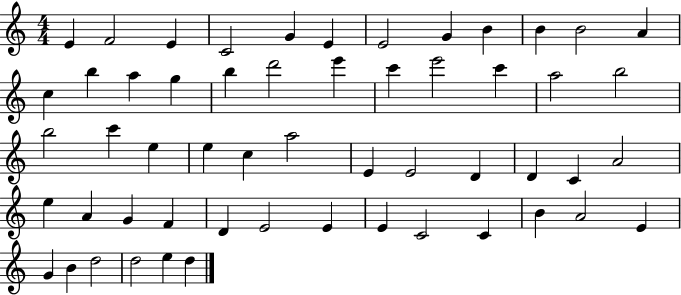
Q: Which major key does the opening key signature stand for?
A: C major